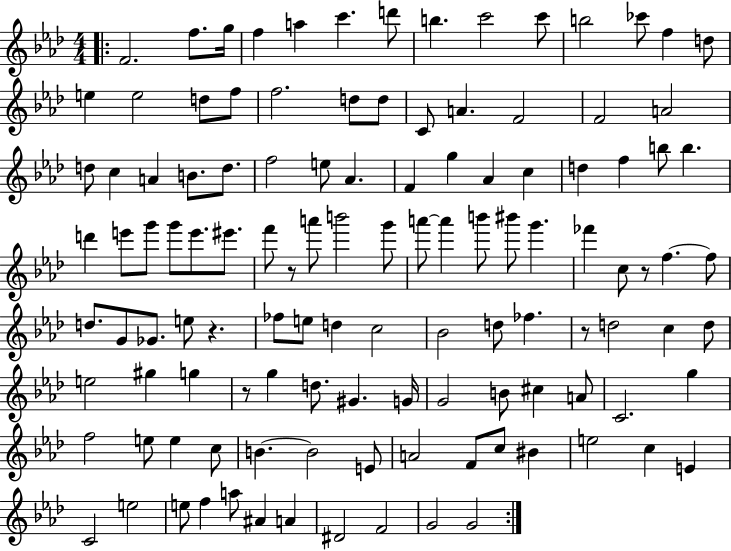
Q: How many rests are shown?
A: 5